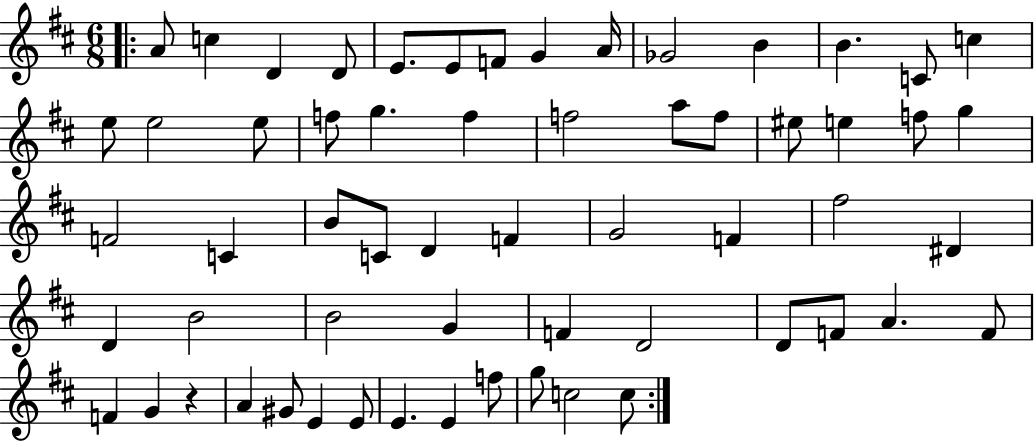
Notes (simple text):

A4/e C5/q D4/q D4/e E4/e. E4/e F4/e G4/q A4/s Gb4/h B4/q B4/q. C4/e C5/q E5/e E5/h E5/e F5/e G5/q. F5/q F5/h A5/e F5/e E#5/e E5/q F5/e G5/q F4/h C4/q B4/e C4/e D4/q F4/q G4/h F4/q F#5/h D#4/q D4/q B4/h B4/h G4/q F4/q D4/h D4/e F4/e A4/q. F4/e F4/q G4/q R/q A4/q G#4/e E4/q E4/e E4/q. E4/q F5/e G5/e C5/h C5/e